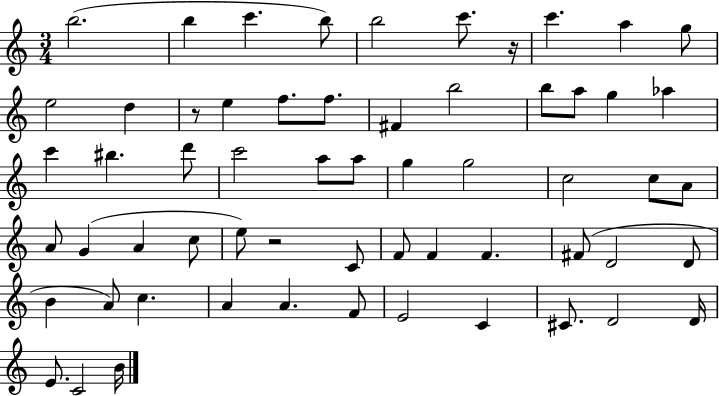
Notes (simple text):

B5/h. B5/q C6/q. B5/e B5/h C6/e. R/s C6/q. A5/q G5/e E5/h D5/q R/e E5/q F5/e. F5/e. F#4/q B5/h B5/e A5/e G5/q Ab5/q C6/q B#5/q. D6/e C6/h A5/e A5/e G5/q G5/h C5/h C5/e A4/e A4/e G4/q A4/q C5/e E5/e R/h C4/e F4/e F4/q F4/q. F#4/e D4/h D4/e B4/q A4/e C5/q. A4/q A4/q. F4/e E4/h C4/q C#4/e. D4/h D4/s E4/e. C4/h B4/s